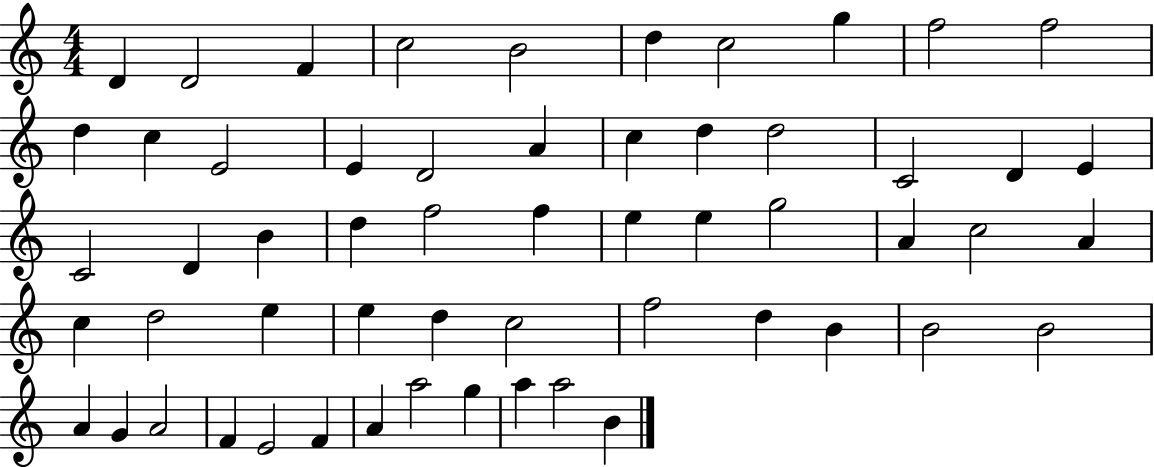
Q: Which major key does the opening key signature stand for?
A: C major